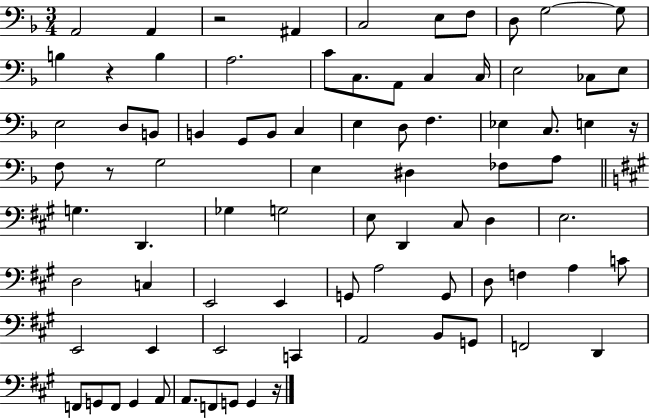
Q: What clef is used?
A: bass